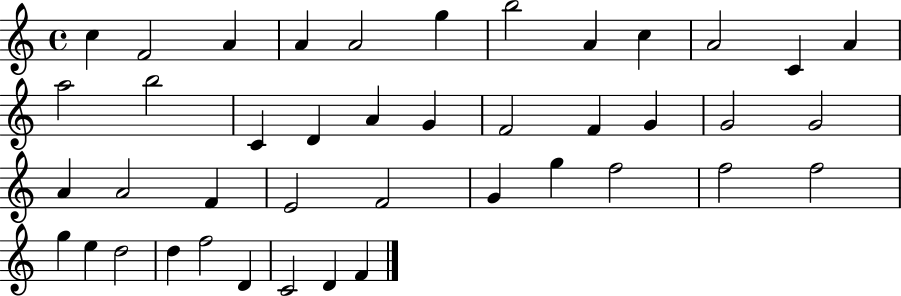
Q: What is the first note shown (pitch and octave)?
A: C5